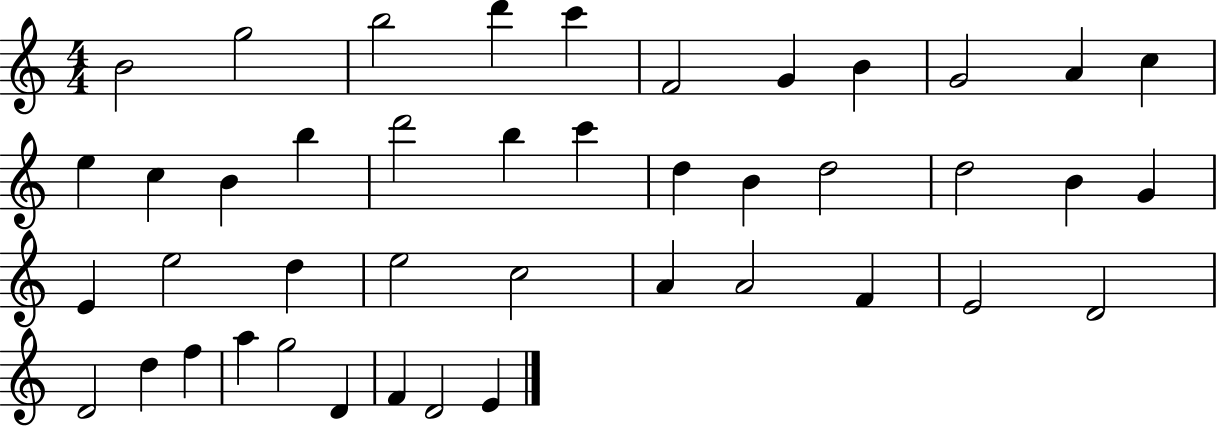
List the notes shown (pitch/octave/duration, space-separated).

B4/h G5/h B5/h D6/q C6/q F4/h G4/q B4/q G4/h A4/q C5/q E5/q C5/q B4/q B5/q D6/h B5/q C6/q D5/q B4/q D5/h D5/h B4/q G4/q E4/q E5/h D5/q E5/h C5/h A4/q A4/h F4/q E4/h D4/h D4/h D5/q F5/q A5/q G5/h D4/q F4/q D4/h E4/q